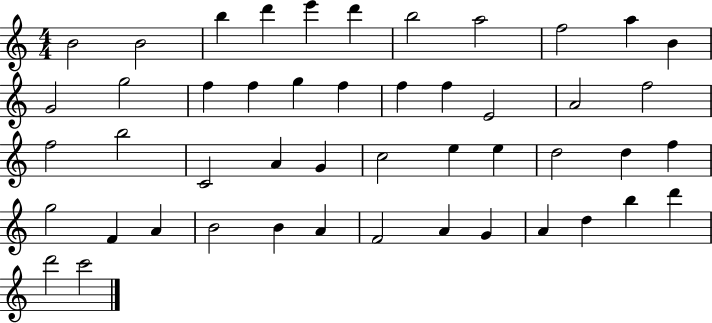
B4/h B4/h B5/q D6/q E6/q D6/q B5/h A5/h F5/h A5/q B4/q G4/h G5/h F5/q F5/q G5/q F5/q F5/q F5/q E4/h A4/h F5/h F5/h B5/h C4/h A4/q G4/q C5/h E5/q E5/q D5/h D5/q F5/q G5/h F4/q A4/q B4/h B4/q A4/q F4/h A4/q G4/q A4/q D5/q B5/q D6/q D6/h C6/h